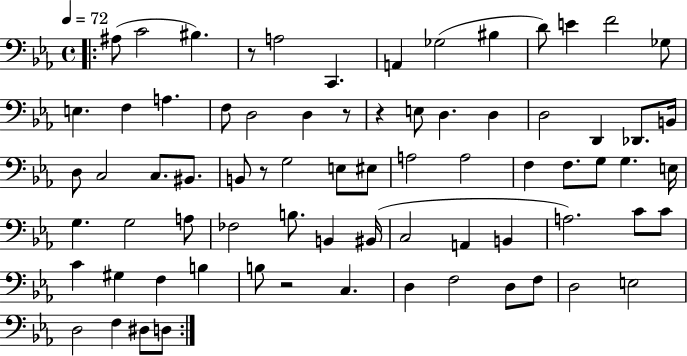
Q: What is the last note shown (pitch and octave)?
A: D3